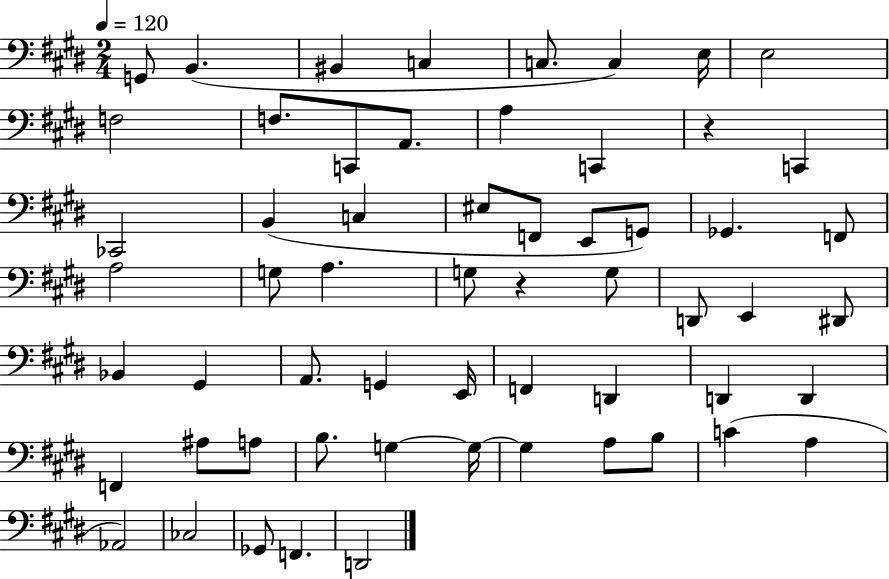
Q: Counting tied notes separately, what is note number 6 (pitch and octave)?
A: C3